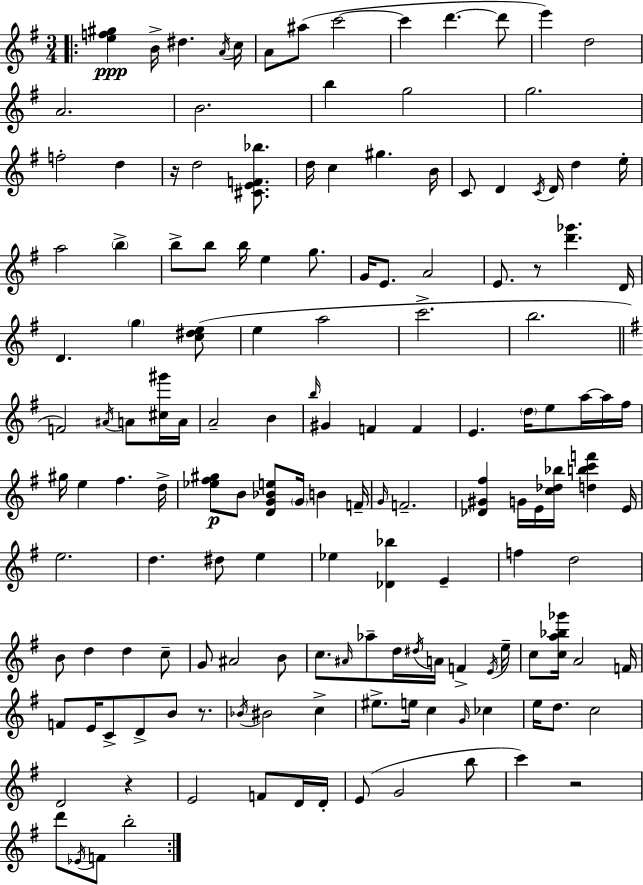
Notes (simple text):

[E5,F5,G#5]/q B4/s D#5/q. {A4/s} C5/s A4/e A#5/e C6/h C6/q D6/q. D6/e E6/q D5/h A4/h. B4/h. B5/q G5/h G5/h. F5/h D5/q R/s D5/h [C#4,E4,F4,Bb5]/e. D5/s C5/q G#5/q. B4/s C4/e D4/q {C4/s} D4/s D5/q E5/s A5/h B5/q B5/e B5/e B5/s E5/q G5/e. G4/s E4/e. A4/h E4/e. R/e [D6,Gb6]/q. D4/s D4/q. G5/q [C5,D#5,E5]/e E5/q A5/h C6/h. B5/h. F4/h {A#4/s} A4/e [C#5,G#6]/s A4/s A4/h B4/q {B5/s} G#4/q F4/q F4/q E4/q. D5/s E5/e A5/s A5/s F#5/s G#5/s E5/q F#5/q. D5/s [Eb5,F#5,G#5]/e B4/e [D4,G4,Bb4,E5]/e G4/s B4/q F4/s {G4/s} F4/h. [Db4,G#4,F#5]/q G4/s E4/s [C5,Db5,Bb5]/s [D5,B5,C6,F6]/q E4/s E5/h. D5/q. D#5/e E5/q Eb5/q [Db4,Bb5]/q E4/q F5/q D5/h B4/e D5/q D5/q C5/e G4/e A#4/h B4/e C5/e. {A#4/s} Ab5/e D5/s {D#5/s} A4/s F4/q {E4/s} E5/s C5/e [C5,A5,Bb5,Gb6]/s A4/h F4/s F4/e E4/s C4/e D4/e B4/e R/e. {Bb4/s} B#4/h C5/q E#5/e. E5/s C5/q {G4/s} Cb5/q E5/s D5/e. C5/h D4/h R/q E4/h F4/e D4/s D4/s E4/e G4/h B5/e C6/q R/h D6/e {Eb4/s} F4/e B5/h